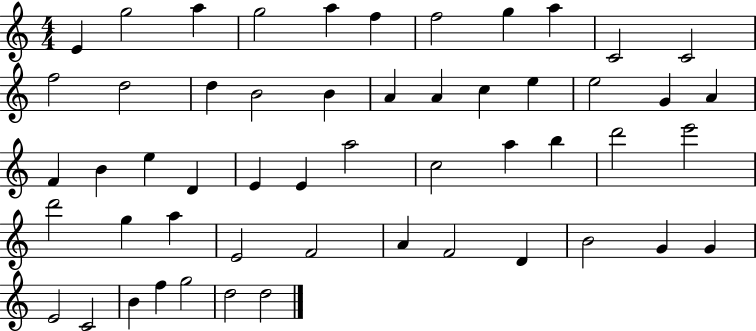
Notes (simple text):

E4/q G5/h A5/q G5/h A5/q F5/q F5/h G5/q A5/q C4/h C4/h F5/h D5/h D5/q B4/h B4/q A4/q A4/q C5/q E5/q E5/h G4/q A4/q F4/q B4/q E5/q D4/q E4/q E4/q A5/h C5/h A5/q B5/q D6/h E6/h D6/h G5/q A5/q E4/h F4/h A4/q F4/h D4/q B4/h G4/q G4/q E4/h C4/h B4/q F5/q G5/h D5/h D5/h